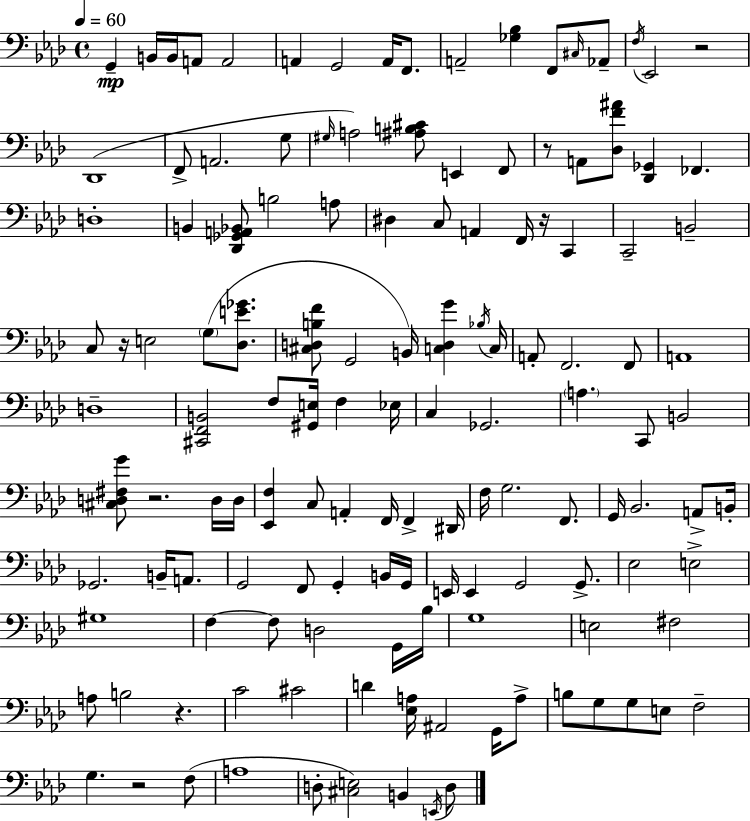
G2/q B2/s B2/s A2/e A2/h A2/q G2/h A2/s F2/e. A2/h [Gb3,Bb3]/q F2/e {C#3/s} Ab2/e {F3/s} Eb2/h R/h Db2/w F2/e A2/h. G3/e {G#3/s} A3/h [A#3,B3,C#4]/e E2/q F2/e R/e A2/e [Db3,F4,A#4]/e [Db2,Gb2]/q Fb2/q. D3/w B2/q [Db2,Gb2,A2,Bb2]/e B3/h A3/e D#3/q C3/e A2/q F2/s R/s C2/q C2/h B2/h C3/e R/s E3/h G3/e [Db3,E4,Gb4]/e. [C#3,D3,B3,F4]/e G2/h B2/s [C3,D3,G4]/q {Bb3/s} C3/s A2/e F2/h. F2/e A2/w D3/w [C#2,F2,B2]/h F3/e [G#2,E3]/s F3/q Eb3/s C3/q Gb2/h. A3/q. C2/e B2/h [C#3,D3,F#3,G4]/e R/h. D3/s D3/s [Eb2,F3]/q C3/e A2/q F2/s F2/q D#2/s F3/s G3/h. F2/e. G2/s Bb2/h. A2/e B2/s Gb2/h. B2/s A2/e. G2/h F2/e G2/q B2/s G2/s E2/s E2/q G2/h G2/e. Eb3/h E3/h G#3/w F3/q F3/e D3/h G2/s Bb3/s G3/w E3/h F#3/h A3/e B3/h R/q. C4/h C#4/h D4/q [Eb3,A3]/s A#2/h G2/s A3/e B3/e G3/e G3/e E3/e F3/h G3/q. R/h F3/e A3/w D3/e [C#3,E3]/h B2/q {E2/s} D3/e